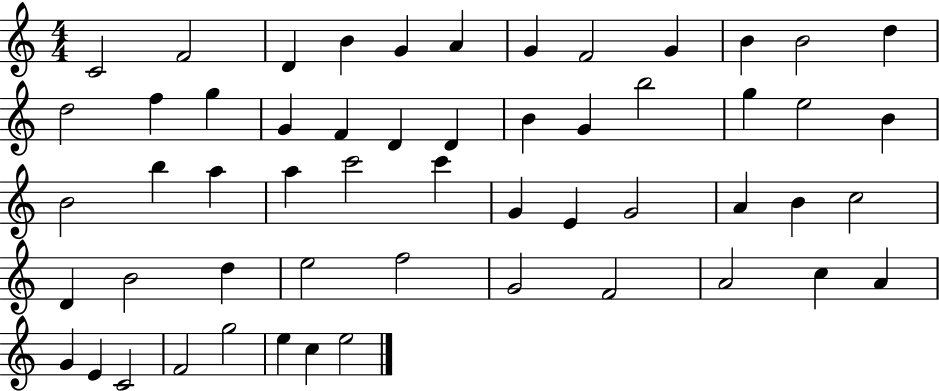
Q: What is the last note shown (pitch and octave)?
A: E5